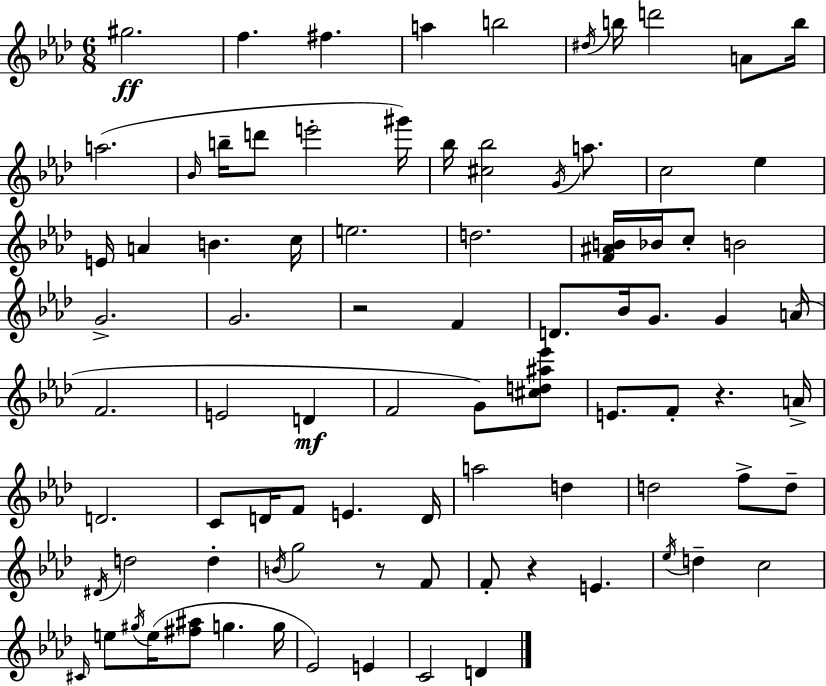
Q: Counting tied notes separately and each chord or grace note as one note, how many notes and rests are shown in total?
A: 86